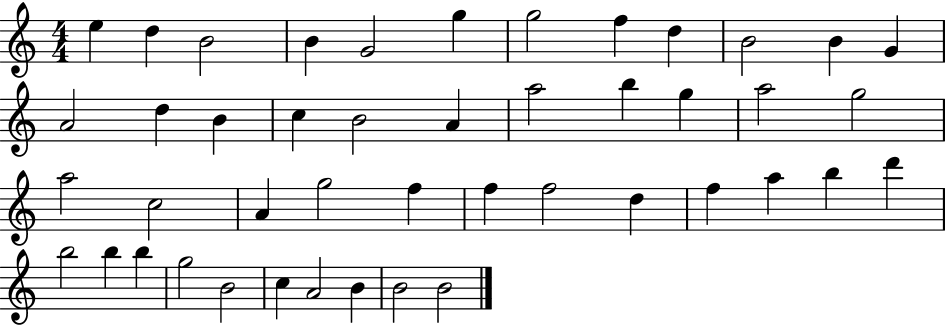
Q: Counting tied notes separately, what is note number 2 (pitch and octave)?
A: D5